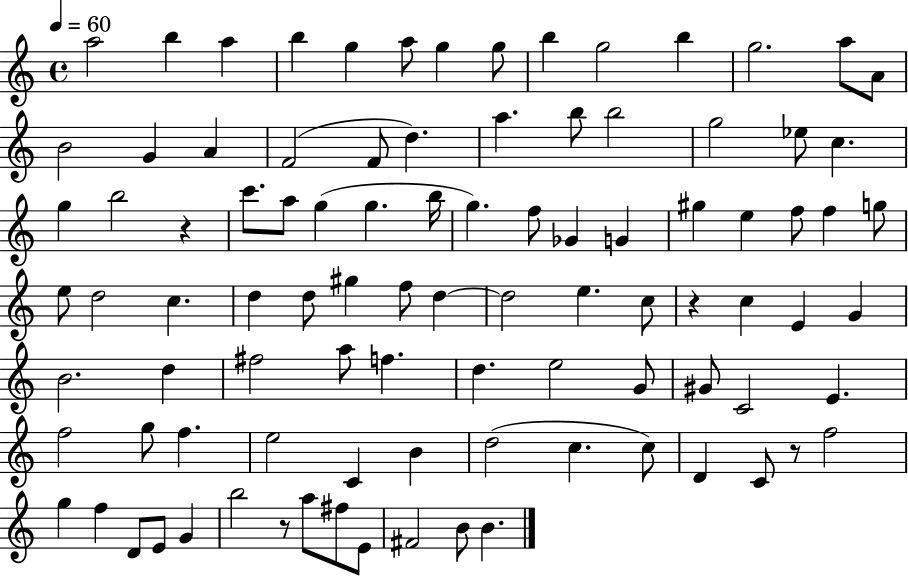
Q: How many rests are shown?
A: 4